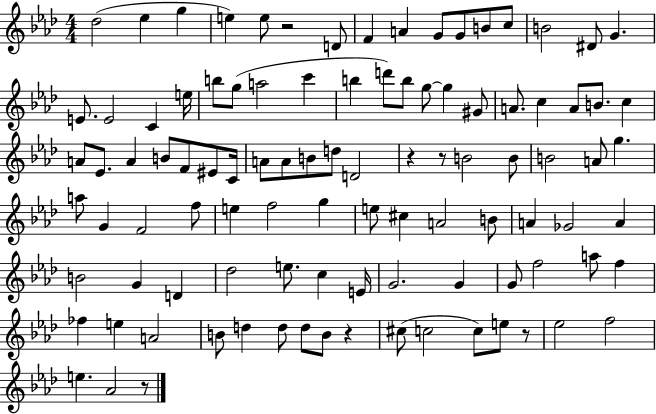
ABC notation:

X:1
T:
M:4/4
L:1/8
K:Ab
(d4 e2 g2 | =e2) =e z4 =D | F2 =A2 G G =B c | =B4 ^D G3 |
=E3/2 =E4 C2 =e/2 | =b (g =a4 c'2 | =b2 =d') =b g- g2 ^G | =A3/2 c2 =A =B3/2 c2 |
=A E3/2 =A2 =B F ^E C/2 | =A =A =B =d =D4 | z2 z =B4 =B | =B4 =A g3 |
=a G2 F4 f | =e2 f4 g2 | =e ^c2 =A4 =B | =A2 _G4 =A2 |
=B4 G2 =D2 | d4 =e3/2 c2 =E/2 | G6 G2 | G f4 =a f2 |
_f2 =e2 =A4 | =B =d2 =d =d =B z2 | (^c =c4 =c) =e z | e4 f4 |
=e3 A4 z |]